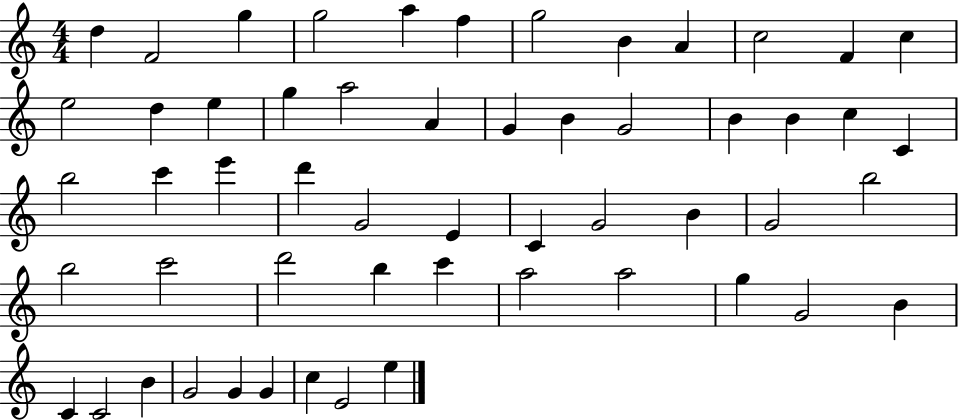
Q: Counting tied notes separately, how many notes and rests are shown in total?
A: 55